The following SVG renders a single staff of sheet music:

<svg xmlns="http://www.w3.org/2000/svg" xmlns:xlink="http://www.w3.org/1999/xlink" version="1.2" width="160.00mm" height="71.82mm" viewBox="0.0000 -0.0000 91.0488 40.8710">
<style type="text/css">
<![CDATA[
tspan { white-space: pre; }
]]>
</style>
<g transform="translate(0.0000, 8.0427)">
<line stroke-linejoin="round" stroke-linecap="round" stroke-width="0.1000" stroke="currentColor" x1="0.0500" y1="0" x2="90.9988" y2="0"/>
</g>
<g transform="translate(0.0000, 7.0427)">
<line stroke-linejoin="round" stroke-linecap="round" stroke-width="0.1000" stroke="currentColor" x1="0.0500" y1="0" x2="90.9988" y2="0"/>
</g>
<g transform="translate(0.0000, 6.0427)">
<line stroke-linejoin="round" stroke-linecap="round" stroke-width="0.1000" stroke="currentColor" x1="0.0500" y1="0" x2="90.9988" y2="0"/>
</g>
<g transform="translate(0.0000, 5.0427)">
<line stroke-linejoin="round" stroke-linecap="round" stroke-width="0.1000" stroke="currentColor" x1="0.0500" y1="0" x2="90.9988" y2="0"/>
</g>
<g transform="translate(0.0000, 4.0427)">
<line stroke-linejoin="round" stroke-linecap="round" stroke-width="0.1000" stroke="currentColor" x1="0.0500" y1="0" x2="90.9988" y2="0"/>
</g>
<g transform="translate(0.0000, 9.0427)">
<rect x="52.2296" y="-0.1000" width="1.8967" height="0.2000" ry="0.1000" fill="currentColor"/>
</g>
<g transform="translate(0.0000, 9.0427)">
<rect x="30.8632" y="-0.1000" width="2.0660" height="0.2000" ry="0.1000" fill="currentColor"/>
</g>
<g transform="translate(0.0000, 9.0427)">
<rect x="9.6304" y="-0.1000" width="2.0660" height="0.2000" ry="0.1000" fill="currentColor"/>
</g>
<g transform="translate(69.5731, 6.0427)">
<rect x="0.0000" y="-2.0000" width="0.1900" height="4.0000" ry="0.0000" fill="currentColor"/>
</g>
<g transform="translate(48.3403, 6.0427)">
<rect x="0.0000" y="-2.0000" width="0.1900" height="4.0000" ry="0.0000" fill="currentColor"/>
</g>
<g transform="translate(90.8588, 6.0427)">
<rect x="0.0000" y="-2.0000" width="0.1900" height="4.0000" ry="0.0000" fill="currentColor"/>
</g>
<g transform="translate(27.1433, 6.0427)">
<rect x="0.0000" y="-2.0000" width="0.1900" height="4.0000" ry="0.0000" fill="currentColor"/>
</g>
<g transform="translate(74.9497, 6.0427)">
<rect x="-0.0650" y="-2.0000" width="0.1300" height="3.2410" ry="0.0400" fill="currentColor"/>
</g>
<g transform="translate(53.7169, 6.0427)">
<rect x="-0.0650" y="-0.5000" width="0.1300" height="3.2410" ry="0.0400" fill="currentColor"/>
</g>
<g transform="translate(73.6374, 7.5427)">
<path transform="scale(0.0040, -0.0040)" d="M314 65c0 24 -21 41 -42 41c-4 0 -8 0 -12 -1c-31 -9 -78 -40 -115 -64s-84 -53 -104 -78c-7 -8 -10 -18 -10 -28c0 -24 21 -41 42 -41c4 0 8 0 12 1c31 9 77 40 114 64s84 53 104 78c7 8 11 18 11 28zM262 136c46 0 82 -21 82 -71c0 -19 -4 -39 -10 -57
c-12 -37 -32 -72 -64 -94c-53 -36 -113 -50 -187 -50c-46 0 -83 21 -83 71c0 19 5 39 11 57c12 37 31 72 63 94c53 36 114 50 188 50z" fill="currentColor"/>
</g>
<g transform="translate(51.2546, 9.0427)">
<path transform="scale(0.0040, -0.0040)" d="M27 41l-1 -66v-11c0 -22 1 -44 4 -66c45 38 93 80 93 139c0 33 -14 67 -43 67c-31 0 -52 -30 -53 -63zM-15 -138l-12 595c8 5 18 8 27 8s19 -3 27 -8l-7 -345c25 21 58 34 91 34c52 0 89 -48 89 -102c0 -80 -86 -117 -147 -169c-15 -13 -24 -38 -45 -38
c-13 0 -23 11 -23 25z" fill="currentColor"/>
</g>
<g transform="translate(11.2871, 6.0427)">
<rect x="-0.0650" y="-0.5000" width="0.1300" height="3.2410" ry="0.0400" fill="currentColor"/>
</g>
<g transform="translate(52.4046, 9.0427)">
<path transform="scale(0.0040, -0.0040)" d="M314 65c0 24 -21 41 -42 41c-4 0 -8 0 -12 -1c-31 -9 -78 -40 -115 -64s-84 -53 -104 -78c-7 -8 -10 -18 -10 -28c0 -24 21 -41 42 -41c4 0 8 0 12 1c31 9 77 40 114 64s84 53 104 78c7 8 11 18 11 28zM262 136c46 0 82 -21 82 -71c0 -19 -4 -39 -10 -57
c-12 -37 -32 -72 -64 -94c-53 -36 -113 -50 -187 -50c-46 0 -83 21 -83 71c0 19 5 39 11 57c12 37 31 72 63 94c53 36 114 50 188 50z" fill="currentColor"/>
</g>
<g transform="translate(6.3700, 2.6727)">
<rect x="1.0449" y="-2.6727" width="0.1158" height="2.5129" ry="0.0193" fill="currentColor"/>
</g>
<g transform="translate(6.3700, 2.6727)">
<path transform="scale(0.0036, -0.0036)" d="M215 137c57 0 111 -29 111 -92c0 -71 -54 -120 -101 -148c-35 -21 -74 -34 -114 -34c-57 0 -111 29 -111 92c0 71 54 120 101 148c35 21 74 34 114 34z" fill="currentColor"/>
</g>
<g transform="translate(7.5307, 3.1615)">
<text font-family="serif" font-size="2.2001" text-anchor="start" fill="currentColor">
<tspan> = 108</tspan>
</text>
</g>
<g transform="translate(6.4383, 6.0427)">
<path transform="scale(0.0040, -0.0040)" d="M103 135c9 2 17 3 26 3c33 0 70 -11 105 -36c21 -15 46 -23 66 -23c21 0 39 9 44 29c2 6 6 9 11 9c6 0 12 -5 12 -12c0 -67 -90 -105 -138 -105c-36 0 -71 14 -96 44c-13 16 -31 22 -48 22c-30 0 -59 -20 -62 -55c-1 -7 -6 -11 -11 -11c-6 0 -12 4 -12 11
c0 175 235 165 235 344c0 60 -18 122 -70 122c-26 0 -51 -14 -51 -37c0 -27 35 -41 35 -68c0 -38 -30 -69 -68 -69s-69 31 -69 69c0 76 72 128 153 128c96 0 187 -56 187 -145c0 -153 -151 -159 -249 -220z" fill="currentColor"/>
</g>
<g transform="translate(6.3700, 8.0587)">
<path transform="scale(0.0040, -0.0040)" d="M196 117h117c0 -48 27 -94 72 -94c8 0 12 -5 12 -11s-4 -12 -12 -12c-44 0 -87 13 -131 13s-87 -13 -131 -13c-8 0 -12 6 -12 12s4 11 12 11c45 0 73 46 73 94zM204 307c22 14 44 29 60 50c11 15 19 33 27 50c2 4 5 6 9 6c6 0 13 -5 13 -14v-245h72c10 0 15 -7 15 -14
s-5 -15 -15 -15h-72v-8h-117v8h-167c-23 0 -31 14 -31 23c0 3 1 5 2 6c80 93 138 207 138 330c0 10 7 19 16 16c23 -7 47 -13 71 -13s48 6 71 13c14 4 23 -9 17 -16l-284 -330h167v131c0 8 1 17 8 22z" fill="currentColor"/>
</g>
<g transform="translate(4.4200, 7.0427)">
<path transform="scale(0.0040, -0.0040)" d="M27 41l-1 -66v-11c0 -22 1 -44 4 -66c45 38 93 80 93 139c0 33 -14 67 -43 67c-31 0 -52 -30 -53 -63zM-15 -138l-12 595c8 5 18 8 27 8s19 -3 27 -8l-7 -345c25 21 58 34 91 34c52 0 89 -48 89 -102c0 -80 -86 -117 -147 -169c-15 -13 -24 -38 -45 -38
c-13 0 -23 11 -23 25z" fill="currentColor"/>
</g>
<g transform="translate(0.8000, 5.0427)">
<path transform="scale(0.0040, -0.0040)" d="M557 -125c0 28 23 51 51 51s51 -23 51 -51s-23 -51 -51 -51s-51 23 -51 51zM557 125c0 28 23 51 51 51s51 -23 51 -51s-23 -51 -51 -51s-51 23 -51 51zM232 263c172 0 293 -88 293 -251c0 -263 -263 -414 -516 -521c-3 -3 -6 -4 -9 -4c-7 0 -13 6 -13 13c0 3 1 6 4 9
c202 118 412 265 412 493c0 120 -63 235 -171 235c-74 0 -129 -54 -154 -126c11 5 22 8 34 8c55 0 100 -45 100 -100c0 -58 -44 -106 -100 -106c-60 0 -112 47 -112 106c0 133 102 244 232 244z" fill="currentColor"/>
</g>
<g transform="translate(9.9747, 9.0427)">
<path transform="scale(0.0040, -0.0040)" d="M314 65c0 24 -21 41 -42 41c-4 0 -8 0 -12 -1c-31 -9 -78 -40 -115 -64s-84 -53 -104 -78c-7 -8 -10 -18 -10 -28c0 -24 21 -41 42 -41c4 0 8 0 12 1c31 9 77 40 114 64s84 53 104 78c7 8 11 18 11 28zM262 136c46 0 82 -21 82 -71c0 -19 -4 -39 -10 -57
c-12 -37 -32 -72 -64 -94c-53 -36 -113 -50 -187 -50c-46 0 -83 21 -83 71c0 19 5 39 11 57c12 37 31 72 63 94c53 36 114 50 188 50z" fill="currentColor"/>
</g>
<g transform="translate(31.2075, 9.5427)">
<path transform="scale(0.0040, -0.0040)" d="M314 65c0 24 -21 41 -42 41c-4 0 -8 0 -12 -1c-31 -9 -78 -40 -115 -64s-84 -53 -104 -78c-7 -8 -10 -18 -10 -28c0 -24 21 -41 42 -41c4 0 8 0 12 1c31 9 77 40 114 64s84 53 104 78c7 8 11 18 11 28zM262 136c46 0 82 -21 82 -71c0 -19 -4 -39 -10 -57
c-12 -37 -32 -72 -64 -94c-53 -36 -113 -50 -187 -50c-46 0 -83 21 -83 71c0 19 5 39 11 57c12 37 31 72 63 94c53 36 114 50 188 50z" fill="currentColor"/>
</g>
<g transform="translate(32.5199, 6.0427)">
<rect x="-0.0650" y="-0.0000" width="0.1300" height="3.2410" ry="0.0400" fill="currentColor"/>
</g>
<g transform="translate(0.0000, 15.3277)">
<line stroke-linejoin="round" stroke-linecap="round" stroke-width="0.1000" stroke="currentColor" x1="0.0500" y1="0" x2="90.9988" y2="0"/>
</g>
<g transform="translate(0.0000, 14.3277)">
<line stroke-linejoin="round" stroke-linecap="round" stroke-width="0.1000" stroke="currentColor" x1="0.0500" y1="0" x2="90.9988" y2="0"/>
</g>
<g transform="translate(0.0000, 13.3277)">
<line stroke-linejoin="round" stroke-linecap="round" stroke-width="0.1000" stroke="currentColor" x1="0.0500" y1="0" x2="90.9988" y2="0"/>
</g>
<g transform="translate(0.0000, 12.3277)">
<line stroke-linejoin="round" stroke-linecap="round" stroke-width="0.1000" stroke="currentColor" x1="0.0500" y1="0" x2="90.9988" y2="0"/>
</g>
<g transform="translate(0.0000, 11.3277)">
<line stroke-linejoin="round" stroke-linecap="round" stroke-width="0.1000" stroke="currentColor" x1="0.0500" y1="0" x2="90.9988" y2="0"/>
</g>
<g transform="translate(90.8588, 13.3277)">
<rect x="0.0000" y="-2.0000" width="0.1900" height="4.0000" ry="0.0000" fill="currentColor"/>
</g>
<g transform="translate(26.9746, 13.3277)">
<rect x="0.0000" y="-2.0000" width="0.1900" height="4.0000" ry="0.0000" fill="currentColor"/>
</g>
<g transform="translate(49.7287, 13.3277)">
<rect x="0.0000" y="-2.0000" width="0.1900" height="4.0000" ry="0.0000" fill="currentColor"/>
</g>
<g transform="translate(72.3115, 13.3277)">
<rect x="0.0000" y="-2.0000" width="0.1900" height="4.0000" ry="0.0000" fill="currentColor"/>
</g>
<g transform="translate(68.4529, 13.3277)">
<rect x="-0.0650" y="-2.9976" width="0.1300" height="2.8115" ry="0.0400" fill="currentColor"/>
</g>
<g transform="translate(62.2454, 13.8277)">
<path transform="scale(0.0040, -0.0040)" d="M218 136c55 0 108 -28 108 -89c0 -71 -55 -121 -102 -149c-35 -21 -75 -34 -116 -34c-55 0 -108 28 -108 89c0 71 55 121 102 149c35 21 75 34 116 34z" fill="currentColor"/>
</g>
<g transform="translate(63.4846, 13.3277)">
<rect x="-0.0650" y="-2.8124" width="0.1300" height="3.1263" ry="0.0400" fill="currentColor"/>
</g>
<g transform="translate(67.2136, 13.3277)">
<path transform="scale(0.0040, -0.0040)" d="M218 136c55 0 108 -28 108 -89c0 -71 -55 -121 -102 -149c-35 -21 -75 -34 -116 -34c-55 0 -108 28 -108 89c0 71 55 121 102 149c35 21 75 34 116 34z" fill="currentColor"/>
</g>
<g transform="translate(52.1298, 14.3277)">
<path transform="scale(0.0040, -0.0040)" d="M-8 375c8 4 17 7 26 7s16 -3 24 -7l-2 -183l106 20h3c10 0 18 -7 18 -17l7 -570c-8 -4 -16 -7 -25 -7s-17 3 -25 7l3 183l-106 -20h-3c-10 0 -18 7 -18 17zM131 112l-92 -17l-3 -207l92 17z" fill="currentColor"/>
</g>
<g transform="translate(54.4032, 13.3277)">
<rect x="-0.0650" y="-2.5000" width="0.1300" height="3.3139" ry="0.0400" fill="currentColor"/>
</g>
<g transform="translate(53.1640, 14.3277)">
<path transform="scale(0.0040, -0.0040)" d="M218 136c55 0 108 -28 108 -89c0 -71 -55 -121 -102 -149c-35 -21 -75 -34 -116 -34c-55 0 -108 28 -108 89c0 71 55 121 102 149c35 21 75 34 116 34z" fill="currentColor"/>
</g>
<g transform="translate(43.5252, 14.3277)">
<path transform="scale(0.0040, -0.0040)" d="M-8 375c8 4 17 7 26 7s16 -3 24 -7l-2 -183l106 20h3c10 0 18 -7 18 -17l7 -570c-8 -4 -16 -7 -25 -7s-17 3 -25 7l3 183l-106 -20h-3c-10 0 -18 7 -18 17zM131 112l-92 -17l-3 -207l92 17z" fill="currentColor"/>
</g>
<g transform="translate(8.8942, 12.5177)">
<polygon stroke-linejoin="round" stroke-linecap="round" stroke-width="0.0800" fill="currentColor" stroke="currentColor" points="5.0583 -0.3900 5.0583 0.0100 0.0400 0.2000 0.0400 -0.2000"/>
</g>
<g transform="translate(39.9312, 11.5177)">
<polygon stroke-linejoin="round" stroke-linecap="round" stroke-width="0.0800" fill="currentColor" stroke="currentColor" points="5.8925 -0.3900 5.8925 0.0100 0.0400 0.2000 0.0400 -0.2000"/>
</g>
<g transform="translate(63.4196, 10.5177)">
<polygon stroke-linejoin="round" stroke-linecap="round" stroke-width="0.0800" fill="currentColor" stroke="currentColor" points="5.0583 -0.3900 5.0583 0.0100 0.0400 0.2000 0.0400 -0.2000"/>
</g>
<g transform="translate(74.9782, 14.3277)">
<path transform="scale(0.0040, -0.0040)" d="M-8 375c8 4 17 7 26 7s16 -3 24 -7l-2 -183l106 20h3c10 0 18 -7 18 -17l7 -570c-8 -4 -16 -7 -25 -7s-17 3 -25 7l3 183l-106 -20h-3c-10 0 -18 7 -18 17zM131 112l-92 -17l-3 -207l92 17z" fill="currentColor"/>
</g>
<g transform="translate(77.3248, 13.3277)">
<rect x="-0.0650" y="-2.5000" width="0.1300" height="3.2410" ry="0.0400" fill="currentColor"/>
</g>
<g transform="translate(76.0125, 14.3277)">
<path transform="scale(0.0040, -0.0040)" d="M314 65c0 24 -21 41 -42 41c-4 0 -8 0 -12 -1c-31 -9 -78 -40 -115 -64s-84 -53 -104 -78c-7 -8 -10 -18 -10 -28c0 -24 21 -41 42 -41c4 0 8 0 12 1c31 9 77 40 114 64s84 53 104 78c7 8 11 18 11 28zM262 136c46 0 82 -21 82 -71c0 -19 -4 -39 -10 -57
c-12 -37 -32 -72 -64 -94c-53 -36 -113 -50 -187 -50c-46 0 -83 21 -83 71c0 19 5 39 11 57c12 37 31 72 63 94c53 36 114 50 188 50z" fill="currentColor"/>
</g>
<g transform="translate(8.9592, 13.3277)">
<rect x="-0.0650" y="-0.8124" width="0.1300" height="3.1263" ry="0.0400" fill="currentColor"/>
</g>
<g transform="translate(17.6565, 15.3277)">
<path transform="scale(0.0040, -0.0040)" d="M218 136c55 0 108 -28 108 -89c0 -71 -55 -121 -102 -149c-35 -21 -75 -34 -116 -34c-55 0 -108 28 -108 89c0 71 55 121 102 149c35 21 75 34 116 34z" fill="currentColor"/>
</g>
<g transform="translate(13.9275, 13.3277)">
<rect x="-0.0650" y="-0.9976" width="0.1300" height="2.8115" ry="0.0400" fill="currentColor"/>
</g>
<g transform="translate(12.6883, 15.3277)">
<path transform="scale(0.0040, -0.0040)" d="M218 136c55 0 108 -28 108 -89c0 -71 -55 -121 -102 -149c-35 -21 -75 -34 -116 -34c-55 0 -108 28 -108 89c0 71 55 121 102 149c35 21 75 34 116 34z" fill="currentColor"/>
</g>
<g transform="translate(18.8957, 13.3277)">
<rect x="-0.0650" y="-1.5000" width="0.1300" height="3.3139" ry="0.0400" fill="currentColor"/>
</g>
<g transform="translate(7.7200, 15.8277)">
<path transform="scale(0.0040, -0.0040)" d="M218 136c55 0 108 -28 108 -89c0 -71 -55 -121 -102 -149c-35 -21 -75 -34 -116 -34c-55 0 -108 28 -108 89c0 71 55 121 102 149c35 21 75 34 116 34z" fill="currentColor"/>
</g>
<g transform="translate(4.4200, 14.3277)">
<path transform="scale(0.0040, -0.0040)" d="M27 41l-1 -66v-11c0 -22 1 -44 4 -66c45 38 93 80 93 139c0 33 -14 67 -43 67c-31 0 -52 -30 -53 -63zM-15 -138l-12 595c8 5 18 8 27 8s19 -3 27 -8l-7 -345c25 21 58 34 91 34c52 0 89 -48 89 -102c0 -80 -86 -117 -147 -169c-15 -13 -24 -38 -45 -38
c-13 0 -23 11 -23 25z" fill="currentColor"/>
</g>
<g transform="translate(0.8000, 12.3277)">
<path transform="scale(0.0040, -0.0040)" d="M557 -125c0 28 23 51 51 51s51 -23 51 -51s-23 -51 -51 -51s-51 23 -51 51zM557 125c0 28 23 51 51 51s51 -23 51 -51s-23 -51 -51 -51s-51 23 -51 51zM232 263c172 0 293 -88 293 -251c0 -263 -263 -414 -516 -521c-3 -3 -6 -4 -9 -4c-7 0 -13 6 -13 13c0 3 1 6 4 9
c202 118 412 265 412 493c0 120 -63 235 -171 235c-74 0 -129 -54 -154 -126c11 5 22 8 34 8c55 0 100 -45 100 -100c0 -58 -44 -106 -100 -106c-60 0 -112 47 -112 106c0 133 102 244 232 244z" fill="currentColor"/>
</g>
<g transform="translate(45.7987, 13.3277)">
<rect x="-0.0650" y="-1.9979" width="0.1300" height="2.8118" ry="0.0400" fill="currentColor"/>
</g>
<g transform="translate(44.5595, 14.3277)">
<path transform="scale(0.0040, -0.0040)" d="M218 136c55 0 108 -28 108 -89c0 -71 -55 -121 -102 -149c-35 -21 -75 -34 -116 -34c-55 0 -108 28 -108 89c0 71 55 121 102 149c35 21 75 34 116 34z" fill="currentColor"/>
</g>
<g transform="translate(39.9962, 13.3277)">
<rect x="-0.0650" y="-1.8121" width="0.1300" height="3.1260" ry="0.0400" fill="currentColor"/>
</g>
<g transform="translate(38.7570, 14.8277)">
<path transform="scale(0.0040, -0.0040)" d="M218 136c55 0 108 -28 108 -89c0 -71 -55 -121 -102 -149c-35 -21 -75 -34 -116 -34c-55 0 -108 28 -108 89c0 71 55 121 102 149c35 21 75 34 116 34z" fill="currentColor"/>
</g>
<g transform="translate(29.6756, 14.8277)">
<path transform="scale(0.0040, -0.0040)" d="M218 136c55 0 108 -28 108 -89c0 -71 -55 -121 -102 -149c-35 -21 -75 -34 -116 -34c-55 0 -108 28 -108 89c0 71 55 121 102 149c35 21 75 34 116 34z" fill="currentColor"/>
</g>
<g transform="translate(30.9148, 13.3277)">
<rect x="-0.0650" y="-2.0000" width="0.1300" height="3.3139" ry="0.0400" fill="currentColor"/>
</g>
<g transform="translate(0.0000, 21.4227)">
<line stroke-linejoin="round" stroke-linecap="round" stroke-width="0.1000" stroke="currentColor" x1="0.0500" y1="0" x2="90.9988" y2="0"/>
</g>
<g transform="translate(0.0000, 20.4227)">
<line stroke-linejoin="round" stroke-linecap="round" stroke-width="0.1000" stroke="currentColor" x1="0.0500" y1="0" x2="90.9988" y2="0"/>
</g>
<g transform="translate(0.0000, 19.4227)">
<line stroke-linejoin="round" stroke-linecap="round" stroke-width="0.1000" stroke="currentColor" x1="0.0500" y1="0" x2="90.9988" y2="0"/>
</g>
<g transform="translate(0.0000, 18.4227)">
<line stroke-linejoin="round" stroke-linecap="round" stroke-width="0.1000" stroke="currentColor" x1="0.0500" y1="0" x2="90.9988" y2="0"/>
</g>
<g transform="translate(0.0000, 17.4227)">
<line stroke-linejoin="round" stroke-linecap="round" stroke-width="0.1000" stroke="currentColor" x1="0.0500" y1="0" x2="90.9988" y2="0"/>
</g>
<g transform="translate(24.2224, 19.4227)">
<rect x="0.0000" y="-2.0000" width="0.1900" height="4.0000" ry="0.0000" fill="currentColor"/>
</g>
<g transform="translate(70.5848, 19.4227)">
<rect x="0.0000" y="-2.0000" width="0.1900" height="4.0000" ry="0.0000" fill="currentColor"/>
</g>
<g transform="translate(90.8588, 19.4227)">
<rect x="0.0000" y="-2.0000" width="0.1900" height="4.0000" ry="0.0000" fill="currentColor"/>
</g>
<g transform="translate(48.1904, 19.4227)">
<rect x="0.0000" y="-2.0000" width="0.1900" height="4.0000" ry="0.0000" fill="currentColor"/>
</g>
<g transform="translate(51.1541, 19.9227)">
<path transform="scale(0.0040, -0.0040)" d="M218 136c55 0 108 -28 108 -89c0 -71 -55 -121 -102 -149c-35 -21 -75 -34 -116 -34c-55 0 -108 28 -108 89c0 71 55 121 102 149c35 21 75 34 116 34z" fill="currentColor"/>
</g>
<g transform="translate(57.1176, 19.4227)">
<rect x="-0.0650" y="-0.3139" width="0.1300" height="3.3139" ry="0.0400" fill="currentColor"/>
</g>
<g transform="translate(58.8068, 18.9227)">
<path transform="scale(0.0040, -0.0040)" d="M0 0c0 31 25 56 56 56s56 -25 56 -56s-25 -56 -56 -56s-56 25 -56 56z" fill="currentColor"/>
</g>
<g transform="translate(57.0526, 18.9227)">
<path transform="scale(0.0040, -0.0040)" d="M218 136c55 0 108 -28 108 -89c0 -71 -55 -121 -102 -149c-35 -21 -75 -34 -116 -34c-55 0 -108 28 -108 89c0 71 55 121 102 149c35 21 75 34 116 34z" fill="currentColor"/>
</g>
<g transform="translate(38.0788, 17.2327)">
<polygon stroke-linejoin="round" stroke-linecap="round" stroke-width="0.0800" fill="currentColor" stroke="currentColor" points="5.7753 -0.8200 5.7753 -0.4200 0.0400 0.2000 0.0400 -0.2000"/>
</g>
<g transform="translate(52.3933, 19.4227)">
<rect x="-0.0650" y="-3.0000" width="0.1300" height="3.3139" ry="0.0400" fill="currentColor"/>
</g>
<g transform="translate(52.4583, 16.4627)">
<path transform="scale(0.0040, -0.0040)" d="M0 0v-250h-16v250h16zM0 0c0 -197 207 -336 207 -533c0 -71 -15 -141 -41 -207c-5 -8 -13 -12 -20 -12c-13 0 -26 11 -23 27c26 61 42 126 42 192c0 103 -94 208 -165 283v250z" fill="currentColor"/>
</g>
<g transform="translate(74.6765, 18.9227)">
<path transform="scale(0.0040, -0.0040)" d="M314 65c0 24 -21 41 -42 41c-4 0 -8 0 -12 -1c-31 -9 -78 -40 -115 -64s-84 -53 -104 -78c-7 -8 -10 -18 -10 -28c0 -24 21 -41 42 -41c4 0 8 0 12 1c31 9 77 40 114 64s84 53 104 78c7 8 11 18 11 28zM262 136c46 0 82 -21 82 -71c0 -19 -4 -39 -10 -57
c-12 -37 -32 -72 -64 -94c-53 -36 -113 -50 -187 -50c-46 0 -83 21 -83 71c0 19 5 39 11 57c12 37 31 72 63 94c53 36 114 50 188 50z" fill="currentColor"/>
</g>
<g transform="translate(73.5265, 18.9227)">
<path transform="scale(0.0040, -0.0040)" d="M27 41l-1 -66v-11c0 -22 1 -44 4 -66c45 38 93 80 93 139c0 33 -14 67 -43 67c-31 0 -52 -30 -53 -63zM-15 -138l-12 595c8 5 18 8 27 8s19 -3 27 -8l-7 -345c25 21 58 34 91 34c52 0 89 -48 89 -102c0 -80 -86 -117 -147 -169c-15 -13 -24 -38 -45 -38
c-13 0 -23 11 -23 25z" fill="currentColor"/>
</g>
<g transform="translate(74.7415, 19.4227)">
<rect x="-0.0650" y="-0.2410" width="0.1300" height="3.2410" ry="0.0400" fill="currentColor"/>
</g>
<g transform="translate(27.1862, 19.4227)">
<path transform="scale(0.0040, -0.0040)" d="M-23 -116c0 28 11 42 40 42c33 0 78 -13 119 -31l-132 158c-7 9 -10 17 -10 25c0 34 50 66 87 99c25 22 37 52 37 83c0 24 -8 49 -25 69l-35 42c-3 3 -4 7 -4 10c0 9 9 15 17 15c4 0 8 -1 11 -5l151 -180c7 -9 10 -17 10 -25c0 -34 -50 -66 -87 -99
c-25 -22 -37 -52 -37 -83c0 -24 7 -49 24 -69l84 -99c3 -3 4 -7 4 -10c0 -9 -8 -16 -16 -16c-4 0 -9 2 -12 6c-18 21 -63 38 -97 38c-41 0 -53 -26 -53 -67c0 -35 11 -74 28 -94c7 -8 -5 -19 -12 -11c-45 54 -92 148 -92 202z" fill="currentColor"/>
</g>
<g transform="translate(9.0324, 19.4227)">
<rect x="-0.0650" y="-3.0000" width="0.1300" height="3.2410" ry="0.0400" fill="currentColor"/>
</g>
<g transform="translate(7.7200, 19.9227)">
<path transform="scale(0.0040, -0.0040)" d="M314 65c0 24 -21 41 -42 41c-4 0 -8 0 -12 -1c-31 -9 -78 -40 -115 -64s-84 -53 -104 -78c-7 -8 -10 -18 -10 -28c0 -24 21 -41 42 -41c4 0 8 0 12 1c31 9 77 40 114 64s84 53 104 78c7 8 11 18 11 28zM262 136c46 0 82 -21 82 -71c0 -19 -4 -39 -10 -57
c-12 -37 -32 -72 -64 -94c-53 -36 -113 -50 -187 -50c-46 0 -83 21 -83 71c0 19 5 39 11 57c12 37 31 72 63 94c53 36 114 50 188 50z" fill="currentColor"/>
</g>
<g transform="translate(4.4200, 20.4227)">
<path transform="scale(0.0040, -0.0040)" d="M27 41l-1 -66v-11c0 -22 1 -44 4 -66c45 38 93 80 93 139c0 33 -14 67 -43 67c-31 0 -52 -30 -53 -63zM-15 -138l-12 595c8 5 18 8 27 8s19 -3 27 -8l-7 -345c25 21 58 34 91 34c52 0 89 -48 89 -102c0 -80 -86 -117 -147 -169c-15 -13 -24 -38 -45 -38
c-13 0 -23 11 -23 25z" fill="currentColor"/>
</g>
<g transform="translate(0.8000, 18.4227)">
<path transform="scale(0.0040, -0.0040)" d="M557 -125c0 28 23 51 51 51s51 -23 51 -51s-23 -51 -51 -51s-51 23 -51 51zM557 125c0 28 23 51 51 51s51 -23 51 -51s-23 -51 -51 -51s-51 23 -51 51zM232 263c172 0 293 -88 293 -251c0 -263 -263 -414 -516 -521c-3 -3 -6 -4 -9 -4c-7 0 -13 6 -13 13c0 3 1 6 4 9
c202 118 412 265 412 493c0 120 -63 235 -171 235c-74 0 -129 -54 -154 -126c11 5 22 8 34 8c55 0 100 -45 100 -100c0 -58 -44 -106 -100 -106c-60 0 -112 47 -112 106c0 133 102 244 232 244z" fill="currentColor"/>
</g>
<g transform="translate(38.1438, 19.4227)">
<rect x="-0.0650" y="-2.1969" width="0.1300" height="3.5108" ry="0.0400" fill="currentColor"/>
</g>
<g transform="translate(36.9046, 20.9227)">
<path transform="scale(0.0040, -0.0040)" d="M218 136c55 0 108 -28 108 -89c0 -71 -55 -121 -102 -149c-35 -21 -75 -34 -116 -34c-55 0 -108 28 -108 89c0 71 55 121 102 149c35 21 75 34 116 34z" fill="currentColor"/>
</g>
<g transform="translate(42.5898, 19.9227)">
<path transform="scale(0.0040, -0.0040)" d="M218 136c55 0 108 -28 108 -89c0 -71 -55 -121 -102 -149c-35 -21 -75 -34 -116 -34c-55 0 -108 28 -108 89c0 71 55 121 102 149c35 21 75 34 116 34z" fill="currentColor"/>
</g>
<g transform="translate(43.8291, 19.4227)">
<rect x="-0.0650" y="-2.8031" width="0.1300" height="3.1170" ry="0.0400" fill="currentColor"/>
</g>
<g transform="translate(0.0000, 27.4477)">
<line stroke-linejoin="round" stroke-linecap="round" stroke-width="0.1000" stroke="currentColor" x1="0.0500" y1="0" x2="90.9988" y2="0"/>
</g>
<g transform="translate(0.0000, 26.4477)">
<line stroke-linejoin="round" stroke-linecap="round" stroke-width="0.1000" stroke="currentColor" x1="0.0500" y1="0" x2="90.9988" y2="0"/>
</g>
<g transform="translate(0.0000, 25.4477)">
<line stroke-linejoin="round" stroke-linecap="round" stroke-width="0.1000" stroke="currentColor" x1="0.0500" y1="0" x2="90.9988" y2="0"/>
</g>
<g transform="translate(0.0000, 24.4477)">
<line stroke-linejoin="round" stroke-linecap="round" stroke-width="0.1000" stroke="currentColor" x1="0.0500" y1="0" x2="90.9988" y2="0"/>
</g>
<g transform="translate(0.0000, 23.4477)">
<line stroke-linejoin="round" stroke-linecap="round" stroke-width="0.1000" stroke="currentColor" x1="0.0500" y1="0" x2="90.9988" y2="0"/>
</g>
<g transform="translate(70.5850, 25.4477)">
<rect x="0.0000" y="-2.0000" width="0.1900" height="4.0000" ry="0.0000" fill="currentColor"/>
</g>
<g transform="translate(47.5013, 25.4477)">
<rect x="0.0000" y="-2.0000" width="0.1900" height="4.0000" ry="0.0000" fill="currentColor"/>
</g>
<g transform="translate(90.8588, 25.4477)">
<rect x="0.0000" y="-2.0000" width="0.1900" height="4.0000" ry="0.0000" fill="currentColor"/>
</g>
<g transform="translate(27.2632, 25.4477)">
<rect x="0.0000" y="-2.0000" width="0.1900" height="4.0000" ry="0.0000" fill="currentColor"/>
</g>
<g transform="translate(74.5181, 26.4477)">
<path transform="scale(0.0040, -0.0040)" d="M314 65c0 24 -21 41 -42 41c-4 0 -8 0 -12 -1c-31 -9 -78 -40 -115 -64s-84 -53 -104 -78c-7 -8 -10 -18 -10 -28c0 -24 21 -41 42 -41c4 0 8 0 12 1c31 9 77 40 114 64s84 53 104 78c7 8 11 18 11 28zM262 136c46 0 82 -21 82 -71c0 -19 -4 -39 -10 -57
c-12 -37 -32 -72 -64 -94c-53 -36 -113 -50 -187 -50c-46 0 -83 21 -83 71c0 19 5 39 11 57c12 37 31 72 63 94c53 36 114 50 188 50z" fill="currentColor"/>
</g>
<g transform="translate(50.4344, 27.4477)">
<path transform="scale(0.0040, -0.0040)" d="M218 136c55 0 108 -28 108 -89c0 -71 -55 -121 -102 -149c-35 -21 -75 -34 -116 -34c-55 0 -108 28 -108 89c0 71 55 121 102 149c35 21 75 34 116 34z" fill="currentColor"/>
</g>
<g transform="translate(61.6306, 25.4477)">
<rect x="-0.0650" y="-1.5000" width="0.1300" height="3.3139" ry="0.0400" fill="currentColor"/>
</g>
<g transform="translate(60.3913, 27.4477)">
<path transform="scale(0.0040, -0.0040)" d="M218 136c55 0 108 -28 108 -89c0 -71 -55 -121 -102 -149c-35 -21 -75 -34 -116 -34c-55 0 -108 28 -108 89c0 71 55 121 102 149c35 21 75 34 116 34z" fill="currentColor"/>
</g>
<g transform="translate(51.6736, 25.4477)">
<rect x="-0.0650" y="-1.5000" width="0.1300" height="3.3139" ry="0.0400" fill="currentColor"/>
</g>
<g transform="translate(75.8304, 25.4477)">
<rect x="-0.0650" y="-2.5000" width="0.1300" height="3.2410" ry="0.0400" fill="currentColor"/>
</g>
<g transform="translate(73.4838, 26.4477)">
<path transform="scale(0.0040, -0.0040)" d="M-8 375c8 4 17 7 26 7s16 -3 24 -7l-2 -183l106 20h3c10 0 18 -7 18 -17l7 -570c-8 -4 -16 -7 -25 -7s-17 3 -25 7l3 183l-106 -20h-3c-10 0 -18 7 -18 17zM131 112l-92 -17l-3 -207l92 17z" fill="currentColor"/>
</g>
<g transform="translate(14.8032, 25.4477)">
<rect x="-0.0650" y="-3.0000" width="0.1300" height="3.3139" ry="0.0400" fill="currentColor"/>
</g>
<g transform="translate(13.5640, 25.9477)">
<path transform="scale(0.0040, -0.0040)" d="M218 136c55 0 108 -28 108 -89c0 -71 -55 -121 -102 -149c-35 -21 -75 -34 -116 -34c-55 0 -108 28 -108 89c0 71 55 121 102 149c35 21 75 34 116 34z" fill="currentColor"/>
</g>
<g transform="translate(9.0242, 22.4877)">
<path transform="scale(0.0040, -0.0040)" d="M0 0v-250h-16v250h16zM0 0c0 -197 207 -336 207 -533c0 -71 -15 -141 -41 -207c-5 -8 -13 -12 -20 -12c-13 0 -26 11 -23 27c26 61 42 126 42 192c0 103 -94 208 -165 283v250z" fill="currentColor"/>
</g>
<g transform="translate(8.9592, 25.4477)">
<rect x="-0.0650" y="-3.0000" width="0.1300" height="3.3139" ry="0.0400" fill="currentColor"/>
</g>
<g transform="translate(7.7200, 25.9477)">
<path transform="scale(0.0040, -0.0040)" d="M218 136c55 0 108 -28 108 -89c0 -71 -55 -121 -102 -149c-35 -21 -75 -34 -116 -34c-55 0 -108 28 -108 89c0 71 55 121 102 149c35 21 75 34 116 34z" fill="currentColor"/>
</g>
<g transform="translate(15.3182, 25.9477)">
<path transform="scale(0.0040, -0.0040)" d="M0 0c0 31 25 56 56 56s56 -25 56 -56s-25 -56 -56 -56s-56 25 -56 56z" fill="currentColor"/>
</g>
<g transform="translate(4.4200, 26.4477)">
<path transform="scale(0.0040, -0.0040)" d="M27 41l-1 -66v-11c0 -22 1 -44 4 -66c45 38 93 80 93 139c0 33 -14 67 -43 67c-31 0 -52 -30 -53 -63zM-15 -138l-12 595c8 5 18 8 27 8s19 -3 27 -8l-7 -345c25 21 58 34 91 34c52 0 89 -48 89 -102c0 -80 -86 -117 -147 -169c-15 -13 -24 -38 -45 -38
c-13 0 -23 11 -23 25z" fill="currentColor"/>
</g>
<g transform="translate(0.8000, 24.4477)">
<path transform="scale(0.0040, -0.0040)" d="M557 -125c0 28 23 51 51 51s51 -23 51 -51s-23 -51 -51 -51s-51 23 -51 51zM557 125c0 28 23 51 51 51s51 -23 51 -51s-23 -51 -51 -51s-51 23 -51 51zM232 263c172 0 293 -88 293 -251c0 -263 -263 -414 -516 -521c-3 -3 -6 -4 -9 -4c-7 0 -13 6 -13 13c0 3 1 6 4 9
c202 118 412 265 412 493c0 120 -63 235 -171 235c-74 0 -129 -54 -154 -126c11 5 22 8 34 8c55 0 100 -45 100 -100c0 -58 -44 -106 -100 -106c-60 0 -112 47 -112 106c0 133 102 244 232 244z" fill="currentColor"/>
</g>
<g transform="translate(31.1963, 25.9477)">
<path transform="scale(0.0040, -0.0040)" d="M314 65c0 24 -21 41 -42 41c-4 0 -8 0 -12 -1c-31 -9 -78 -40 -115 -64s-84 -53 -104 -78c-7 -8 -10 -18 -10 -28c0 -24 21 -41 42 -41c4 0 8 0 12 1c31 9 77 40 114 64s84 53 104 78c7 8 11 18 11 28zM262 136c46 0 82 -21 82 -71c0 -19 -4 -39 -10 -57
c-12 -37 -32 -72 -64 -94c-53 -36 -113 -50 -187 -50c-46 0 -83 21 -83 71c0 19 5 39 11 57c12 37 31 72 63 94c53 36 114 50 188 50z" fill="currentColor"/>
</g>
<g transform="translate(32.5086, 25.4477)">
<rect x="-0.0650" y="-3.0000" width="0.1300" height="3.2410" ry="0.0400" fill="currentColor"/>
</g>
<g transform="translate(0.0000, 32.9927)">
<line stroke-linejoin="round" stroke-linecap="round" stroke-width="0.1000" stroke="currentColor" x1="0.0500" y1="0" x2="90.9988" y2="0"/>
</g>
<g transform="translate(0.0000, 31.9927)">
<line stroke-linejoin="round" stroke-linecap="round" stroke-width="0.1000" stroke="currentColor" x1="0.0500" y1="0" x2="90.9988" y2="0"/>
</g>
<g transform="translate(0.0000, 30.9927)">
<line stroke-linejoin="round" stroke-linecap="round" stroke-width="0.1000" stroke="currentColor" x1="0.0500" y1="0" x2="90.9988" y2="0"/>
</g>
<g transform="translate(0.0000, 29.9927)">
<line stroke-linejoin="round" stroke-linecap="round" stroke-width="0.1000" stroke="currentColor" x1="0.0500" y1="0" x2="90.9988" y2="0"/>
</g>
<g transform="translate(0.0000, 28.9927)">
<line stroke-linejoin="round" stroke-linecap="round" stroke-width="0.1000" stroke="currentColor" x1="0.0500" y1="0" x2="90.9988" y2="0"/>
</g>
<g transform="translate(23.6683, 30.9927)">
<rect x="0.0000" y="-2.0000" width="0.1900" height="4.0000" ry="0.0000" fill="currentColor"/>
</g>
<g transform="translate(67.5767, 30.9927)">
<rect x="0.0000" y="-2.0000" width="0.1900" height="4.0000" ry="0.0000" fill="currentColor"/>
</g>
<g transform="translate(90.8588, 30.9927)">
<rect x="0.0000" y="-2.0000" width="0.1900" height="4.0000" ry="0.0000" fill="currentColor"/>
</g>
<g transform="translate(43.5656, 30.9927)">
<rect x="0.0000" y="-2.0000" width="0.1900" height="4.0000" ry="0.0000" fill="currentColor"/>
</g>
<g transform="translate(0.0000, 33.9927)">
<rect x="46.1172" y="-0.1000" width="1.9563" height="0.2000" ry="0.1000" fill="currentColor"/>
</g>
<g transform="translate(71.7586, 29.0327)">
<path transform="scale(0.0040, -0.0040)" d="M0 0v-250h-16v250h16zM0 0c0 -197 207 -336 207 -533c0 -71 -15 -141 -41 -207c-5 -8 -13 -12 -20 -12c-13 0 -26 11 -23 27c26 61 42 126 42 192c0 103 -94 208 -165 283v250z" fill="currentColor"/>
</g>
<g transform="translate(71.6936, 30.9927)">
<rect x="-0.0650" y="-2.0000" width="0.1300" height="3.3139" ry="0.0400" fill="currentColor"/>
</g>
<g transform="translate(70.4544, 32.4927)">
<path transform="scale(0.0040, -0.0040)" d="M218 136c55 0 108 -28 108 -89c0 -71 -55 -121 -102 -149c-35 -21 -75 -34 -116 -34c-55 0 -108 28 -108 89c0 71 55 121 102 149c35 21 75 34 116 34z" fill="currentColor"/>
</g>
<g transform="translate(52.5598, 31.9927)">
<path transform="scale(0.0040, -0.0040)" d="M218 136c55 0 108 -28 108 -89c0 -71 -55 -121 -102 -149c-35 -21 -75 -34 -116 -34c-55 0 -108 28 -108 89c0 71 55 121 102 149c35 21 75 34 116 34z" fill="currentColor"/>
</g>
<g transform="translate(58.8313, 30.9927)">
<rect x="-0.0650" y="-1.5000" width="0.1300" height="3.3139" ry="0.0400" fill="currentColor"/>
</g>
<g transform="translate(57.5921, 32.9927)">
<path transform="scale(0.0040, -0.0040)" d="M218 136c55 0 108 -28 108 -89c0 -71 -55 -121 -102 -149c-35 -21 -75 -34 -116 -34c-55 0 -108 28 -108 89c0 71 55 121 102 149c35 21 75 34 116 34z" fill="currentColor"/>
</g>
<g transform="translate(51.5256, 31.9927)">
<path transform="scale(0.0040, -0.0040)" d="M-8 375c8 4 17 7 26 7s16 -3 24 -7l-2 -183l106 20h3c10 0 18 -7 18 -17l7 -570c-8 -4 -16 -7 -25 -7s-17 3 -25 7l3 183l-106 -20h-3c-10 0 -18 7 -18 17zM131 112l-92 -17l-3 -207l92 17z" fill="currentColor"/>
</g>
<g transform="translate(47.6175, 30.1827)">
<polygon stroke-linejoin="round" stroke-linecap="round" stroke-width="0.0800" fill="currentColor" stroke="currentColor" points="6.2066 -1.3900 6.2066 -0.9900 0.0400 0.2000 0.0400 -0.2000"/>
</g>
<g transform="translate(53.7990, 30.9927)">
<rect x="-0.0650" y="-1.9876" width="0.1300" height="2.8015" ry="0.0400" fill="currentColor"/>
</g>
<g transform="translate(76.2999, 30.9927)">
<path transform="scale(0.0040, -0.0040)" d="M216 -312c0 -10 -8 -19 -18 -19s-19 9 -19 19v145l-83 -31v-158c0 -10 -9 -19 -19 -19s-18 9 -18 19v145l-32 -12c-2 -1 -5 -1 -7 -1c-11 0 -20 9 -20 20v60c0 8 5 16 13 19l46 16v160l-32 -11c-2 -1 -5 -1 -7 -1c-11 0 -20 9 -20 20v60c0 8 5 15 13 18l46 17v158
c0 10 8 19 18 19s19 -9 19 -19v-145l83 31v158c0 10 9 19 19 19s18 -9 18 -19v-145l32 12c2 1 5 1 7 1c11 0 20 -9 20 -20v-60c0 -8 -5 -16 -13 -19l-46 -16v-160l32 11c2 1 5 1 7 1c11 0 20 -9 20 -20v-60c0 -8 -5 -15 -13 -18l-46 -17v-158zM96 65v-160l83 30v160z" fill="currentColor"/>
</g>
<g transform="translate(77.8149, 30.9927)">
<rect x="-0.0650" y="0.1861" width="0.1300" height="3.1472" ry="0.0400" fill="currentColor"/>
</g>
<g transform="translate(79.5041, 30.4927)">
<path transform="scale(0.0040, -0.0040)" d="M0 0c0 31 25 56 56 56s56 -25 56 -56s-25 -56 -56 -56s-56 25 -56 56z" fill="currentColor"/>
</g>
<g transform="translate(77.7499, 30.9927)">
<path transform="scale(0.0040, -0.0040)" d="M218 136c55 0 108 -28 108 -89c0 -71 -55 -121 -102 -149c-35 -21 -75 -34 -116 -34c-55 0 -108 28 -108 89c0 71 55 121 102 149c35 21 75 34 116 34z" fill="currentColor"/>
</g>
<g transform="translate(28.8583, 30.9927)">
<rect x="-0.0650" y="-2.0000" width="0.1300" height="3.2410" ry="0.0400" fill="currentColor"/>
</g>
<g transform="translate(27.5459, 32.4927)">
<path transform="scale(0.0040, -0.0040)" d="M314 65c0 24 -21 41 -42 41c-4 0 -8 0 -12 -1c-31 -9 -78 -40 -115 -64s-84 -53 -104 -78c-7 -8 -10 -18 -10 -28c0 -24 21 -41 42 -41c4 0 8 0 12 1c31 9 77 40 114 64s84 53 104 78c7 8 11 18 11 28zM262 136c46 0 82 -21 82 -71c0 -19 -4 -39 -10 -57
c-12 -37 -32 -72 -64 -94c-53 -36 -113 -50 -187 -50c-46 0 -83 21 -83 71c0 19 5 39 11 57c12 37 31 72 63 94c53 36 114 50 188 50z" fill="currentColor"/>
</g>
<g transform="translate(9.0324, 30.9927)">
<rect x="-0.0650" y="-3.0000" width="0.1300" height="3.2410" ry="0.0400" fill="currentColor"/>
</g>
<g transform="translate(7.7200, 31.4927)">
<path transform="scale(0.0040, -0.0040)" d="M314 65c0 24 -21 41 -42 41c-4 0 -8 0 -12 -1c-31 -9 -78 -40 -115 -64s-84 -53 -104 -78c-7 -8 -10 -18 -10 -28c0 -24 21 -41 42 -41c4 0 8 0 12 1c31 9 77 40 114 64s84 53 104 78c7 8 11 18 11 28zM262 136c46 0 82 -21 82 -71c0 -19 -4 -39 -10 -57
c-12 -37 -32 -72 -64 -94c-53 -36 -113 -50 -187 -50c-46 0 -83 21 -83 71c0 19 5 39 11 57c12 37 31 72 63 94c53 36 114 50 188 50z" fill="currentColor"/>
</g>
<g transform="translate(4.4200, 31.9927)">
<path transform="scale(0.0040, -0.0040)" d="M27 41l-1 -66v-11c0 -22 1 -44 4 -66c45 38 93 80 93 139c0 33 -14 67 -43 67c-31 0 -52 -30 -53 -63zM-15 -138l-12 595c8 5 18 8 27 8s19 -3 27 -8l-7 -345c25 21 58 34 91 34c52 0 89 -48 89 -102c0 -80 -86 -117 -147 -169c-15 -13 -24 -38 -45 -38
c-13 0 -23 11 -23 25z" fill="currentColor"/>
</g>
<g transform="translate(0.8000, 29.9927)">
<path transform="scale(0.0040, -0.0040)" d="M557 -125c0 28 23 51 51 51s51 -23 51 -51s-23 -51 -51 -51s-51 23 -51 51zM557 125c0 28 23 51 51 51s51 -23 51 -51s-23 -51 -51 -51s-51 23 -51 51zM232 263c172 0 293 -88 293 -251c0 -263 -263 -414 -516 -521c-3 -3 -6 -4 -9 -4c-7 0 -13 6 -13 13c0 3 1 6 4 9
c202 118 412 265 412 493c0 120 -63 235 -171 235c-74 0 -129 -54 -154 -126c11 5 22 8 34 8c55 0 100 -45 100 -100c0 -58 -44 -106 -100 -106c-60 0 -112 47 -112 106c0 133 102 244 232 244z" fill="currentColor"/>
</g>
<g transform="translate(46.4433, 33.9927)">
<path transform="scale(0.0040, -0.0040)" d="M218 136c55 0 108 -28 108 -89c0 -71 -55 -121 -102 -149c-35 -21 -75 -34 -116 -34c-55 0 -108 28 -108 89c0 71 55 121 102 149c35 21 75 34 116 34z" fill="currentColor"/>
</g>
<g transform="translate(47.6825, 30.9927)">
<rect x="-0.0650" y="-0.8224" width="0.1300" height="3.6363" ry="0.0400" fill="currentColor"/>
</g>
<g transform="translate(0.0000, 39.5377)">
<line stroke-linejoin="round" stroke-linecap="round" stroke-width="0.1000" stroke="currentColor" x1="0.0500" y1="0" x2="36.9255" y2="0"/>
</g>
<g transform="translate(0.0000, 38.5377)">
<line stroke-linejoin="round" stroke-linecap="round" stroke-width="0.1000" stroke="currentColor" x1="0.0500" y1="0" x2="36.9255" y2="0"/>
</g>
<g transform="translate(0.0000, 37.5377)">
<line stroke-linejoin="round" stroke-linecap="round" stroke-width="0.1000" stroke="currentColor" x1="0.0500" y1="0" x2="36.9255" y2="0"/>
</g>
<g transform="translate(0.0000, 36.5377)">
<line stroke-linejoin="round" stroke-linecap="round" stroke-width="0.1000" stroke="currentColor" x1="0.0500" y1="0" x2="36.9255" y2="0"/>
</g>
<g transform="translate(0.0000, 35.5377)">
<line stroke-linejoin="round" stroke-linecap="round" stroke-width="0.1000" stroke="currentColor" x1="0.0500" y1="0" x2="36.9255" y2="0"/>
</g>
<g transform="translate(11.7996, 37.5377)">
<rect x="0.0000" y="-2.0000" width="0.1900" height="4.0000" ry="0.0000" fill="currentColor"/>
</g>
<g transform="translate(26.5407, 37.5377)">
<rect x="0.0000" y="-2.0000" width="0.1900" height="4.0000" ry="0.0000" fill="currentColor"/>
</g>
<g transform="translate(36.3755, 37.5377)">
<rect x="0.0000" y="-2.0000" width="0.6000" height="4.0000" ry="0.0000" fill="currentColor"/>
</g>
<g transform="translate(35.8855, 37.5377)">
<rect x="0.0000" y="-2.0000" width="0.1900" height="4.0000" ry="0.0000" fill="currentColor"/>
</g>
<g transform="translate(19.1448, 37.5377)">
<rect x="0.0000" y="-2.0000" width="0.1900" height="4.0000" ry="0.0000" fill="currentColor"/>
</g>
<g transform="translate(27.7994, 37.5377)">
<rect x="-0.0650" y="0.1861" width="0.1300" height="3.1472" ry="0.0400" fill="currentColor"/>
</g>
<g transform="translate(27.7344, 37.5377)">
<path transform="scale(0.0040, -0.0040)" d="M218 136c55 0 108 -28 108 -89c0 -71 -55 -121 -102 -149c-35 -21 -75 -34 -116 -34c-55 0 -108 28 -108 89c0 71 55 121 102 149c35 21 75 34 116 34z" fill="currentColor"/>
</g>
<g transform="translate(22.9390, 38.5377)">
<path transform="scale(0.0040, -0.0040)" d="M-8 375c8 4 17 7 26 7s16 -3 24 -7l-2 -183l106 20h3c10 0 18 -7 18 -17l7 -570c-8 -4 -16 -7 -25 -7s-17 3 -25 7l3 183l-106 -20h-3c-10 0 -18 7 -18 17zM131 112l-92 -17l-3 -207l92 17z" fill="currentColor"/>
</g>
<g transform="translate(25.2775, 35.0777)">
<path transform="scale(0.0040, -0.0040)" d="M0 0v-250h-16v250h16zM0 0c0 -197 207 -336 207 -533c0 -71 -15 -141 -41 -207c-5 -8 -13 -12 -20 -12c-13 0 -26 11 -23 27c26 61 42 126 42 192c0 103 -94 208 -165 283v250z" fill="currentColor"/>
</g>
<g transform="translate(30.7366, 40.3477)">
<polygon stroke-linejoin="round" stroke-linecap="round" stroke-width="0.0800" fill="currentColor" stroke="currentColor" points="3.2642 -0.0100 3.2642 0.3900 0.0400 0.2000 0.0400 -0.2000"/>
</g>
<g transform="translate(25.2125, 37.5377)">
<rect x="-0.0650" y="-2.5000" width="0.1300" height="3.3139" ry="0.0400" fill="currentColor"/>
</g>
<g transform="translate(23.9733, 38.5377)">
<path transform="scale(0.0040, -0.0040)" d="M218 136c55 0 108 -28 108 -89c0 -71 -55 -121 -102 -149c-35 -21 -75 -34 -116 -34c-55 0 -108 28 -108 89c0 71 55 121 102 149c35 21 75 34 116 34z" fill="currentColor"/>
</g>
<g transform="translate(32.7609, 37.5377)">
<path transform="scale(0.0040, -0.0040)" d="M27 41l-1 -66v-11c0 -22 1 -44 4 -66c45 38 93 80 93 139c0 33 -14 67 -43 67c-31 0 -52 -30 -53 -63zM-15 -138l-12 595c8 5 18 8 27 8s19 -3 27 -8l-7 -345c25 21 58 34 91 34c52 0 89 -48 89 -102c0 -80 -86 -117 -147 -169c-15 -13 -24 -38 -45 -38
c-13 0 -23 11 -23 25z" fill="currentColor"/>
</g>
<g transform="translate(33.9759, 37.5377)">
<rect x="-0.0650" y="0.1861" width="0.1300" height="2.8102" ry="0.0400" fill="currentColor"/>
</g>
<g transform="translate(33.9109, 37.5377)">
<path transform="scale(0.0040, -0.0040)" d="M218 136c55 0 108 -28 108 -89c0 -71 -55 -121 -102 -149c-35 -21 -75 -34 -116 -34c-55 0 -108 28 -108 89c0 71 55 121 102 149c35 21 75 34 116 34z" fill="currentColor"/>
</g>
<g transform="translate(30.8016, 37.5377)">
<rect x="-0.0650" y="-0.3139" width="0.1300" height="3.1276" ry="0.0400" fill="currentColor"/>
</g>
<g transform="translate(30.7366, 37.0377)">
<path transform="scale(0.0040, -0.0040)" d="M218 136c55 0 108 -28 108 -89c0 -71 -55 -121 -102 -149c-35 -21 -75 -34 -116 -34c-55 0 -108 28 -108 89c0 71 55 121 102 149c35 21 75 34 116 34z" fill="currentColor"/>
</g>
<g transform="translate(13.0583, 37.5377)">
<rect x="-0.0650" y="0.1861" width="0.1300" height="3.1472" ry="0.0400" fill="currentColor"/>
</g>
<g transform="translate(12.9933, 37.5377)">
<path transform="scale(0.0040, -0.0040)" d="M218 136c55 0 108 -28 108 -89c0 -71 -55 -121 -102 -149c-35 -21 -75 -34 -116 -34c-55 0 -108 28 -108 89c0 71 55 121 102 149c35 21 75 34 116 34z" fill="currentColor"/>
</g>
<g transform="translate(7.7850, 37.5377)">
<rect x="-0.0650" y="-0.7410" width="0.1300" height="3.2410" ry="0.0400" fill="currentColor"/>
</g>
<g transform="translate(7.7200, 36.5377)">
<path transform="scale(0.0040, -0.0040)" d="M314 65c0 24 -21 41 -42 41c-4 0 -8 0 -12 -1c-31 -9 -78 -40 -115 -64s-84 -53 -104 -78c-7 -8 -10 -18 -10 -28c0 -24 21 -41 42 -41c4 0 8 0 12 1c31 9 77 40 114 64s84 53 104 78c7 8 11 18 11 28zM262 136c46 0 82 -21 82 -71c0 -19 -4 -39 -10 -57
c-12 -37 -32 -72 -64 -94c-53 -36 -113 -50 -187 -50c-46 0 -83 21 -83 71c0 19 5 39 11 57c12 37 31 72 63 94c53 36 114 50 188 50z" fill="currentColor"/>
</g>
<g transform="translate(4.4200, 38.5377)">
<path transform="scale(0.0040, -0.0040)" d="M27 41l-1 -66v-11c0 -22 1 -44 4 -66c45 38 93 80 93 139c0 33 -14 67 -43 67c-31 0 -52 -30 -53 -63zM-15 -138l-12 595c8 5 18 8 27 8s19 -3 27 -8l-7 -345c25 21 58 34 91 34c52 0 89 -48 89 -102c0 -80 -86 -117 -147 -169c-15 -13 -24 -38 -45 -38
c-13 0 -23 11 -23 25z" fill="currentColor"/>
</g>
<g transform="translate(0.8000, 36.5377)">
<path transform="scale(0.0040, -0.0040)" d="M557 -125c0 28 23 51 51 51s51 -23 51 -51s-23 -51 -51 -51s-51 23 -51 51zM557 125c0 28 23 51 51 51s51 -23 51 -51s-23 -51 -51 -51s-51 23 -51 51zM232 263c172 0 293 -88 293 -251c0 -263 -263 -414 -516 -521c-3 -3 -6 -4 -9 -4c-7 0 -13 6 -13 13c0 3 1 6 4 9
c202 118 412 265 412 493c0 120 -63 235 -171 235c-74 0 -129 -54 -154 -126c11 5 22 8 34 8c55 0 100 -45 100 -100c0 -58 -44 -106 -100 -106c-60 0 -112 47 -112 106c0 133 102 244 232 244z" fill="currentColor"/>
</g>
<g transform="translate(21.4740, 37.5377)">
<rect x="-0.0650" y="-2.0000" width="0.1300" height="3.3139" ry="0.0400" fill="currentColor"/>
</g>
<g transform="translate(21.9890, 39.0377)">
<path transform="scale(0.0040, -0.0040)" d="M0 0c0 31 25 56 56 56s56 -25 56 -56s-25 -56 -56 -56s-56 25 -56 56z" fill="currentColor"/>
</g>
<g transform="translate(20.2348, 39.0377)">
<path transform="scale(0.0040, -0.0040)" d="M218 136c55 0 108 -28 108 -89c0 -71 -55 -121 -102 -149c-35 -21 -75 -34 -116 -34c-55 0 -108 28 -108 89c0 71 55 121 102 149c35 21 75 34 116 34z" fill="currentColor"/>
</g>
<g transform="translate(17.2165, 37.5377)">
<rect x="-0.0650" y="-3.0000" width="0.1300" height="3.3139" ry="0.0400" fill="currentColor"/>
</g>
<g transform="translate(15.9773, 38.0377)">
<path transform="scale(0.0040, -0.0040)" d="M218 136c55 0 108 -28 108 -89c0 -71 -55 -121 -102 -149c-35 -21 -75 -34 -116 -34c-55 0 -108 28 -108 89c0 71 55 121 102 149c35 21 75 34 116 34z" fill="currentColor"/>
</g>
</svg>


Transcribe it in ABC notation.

X:1
T:
M:2/4
L:1/8
Q:1/4=108
K:F clef=bass
E,,4 | D,,4 | _E,,4 | A,,4 |
F,, G,, G,,2 | A,,2 A,, =B,, | =B,,2 C, D, | =B,,4 |
C,4 | z2 A,, C, | C, E,3 | _E,4 |
C, C,3 | C,4 | G,,2 G,,2 | =B,,4 |
C,4 | A,,4 | E,, =B,, G,,2 | A,, ^D,3 |
F,4 | D,2 C,2 | A,,3 =B,, | D,2 E, _D, |]